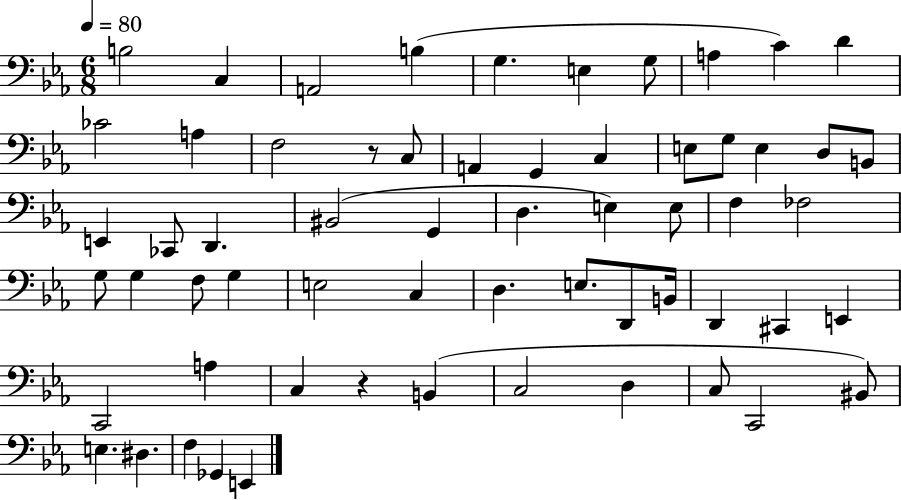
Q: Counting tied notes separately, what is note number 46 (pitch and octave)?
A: C2